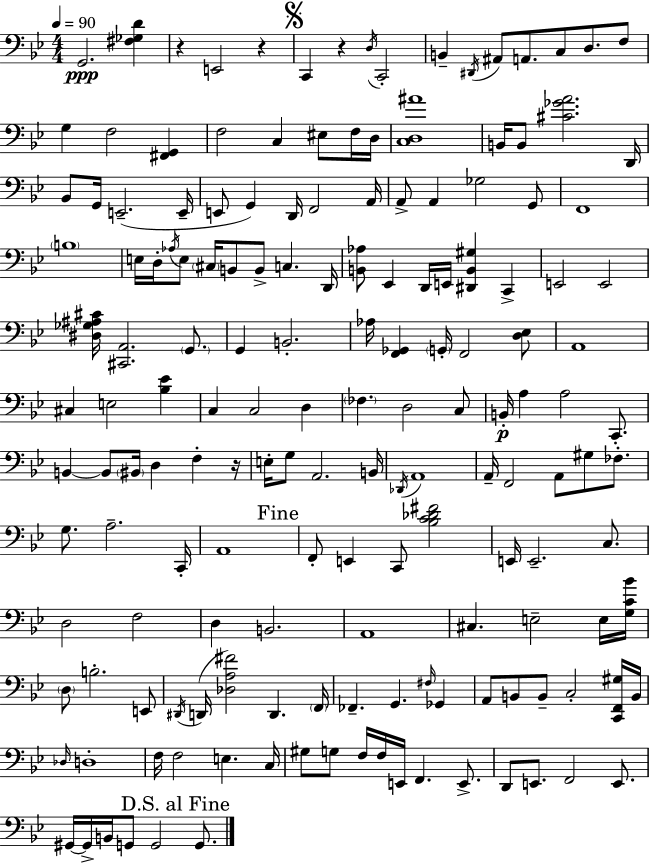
{
  \clef bass
  \numericTimeSignature
  \time 4/4
  \key g \minor
  \tempo 4 = 90
  g,2.\ppp <fis ges d'>4 | r4 e,2 r4 | \mark \markup { \musicglyph "scripts.segno" } c,4 r4 \acciaccatura { d16 } c,2-. | b,4-- \acciaccatura { dis,16 } ais,8 a,8. c8 d8. f8 | \break g4 f2 <fis, g,>4 | f2 c4 eis8 f16 d16 | <c d ais'>1 | b,16 b,8 <cis' ges' a'>2. d,16 | \break bes,8 g,16 e,2.--( e,16-- | e,8 g,4) d,16 f,2 a,16 | a,8-> a,4 ges2 g,8 | f,1 | \break \parenthesize b1 | e16 d16-. \acciaccatura { aes16 } e8 \parenthesize cis16 b,8 b,8-> c4. d,16 | <b, aes>8 ees,4 d,16 e,16 <dis, b, gis>4 c,4-> | e,2 e,2 | \break <dis ges ais cis'>16 <cis, a,>2. \parenthesize g,8. | g,4 b,2.-. | aes16 <f, ges,>4 \parenthesize g,16-. f,2 <d ees>8 | a,1 | \break cis4 e2 <bes ees'>4 | c4 c2 d4 | \parenthesize fes4. d2 c8 | b,16-.\p a4 a2 c,8.-. | \break b,4~ b,8 \parenthesize bis,16 d4 f4-. r16 | e16-. g8 a,2. b,16 | \acciaccatura { des,16 } a,1 | a,16-- f,2 a,8 gis8 fes8.-. | \break g8. a2.-- c,16-. | a,1 | \once \override Score.RehearsalMark.break-visibility = #begin-of-line-invisible \once \override Score.RehearsalMark.self-alignment-X = #RIGHT \mark "Fine" f,8-. e,4 c,8 <bes c' des' fis'>2 | e,16 e,2.-- c8. | \break d2 f2 | d4 b,2. | a,1 | cis4. e2-- e16 <g c' bes'>16 | \break \parenthesize d8 b2.-. e,8 | \acciaccatura { dis,16 }( d,16 <des a fis'>2) d,4. \parenthesize f,16 | fes,4.-- g,4. \grace { fis16 } ges,4 | a,8 b,8 b,8-- c2-. <c, f, gis>16 b,16 | \break \grace { des16 } d1-. | f16 f2 e4. c16 | gis8 g8 f16 f16 e,16 f,4. e,8.-> | d,8 e,8. f,2 e,8. | \break gis,16~ gis,16-> b,16 g,8 g,2 g,8. | \once \override Score.RehearsalMark.break-visibility = #begin-of-line-invisible \once \override Score.RehearsalMark.self-alignment-X = #RIGHT \mark "D.S. al Fine" \bar "|."
}